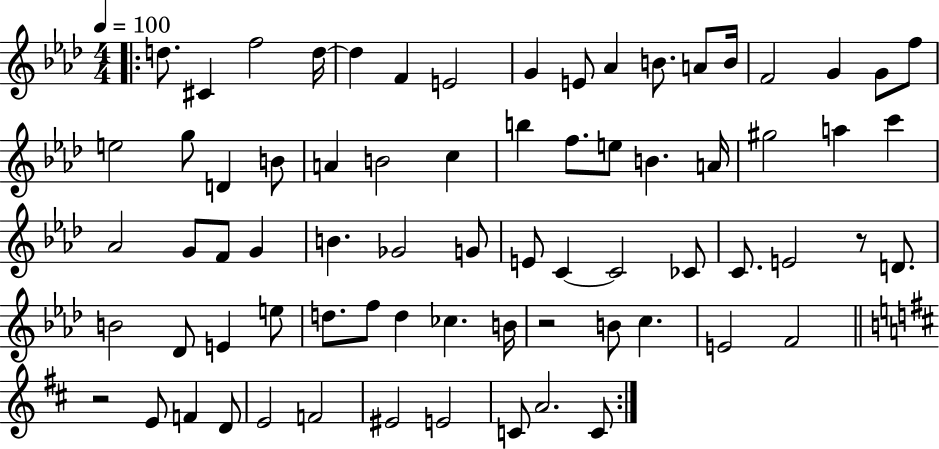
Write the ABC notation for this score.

X:1
T:
M:4/4
L:1/8
Q:1/4=100
K:Ab
|: =d3/2 ^C2 f4 =d/2- | =d2 F2 =E4 | G2 =E A2 =B3/2 =A =B/2 | F4 G2 G f |
=e4 g =D2 =B | =A2 =B4 c2 | =b2 f3/2 =e =B3 =A/2 | ^g4 =a2 c'2 |
A4 G F G2 | =B3 _G4 =G | =E C2- C4 _C | C3/2 =E4 z =D3/2 |
=B4 D =E2 =e | =d3/2 f =d2 _c3 =B/2 | z4 =B c3 | =E4 F4 ||
K:Bm
z4 E =F2 D | E4 =F4 | ^E4 =E4 | =C A6 =C :|